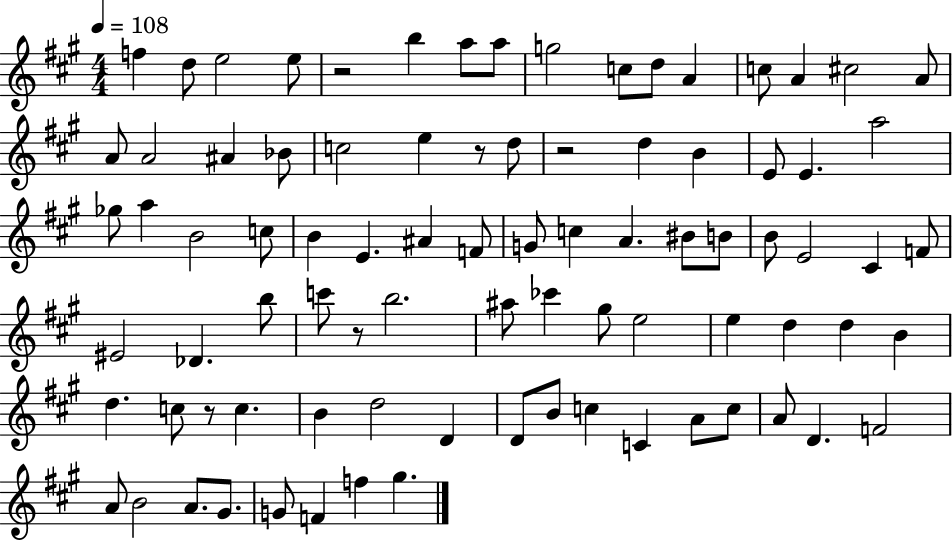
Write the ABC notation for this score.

X:1
T:
M:4/4
L:1/8
Q:1/4=108
K:A
=f2 d e4 e | z4 b2 a a | =g4 =c d A2 | =c A2 ^c4 A |
A A4 ^A2 _B | =c4 e2 z d | z4 d2 B2 | E E3 a4 |
_g a2 B4 =c | B2 E3 ^A2 =F | =G =c2 A3 ^B =B | B E4 C2 =F |
^E4 _D3 b | =c' z b6 | ^a _c'2 g e4 | e2 d2 d2 B2 |
d3 =c z =c3 | B2 d4 D2 | D B =c2 =C2 A =c | A D3 =F4 |
A B4 A3/2 G3/2 | =G =F2 =f2 ^g3 |]